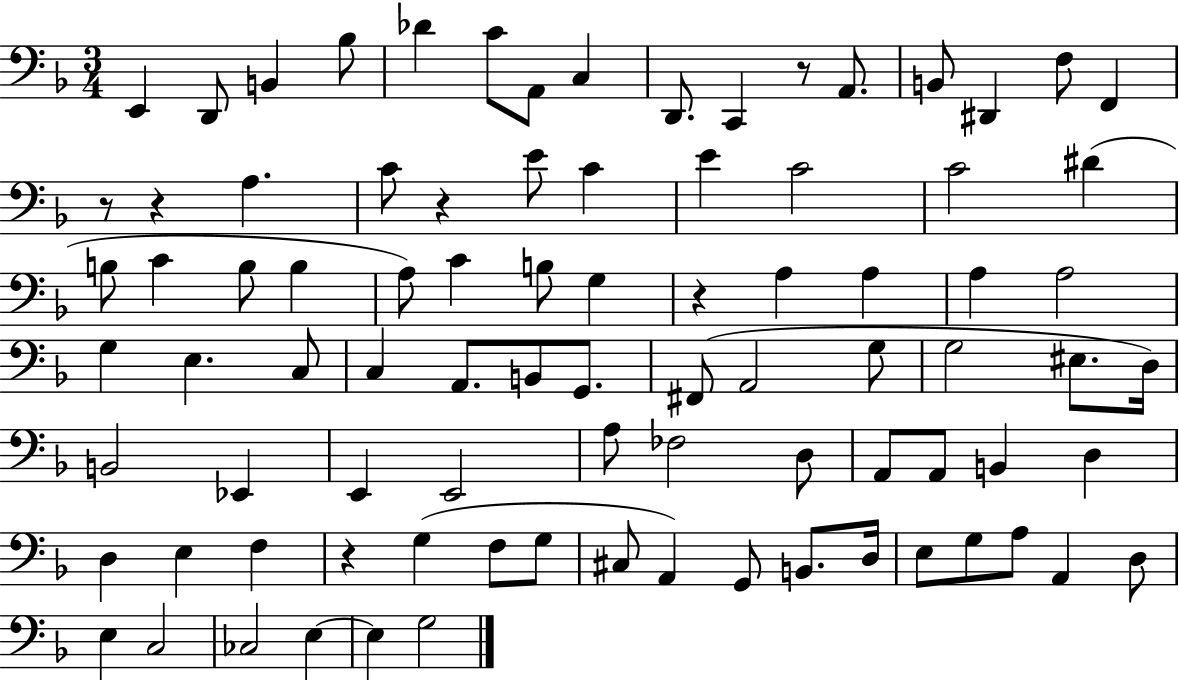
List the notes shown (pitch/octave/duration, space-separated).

E2/q D2/e B2/q Bb3/e Db4/q C4/e A2/e C3/q D2/e. C2/q R/e A2/e. B2/e D#2/q F3/e F2/q R/e R/q A3/q. C4/e R/q E4/e C4/q E4/q C4/h C4/h D#4/q B3/e C4/q B3/e B3/q A3/e C4/q B3/e G3/q R/q A3/q A3/q A3/q A3/h G3/q E3/q. C3/e C3/q A2/e. B2/e G2/e. F#2/e A2/h G3/e G3/h E#3/e. D3/s B2/h Eb2/q E2/q E2/h A3/e Fb3/h D3/e A2/e A2/e B2/q D3/q D3/q E3/q F3/q R/q G3/q F3/e G3/e C#3/e A2/q G2/e B2/e. D3/s E3/e G3/e A3/e A2/q D3/e E3/q C3/h Cb3/h E3/q E3/q G3/h